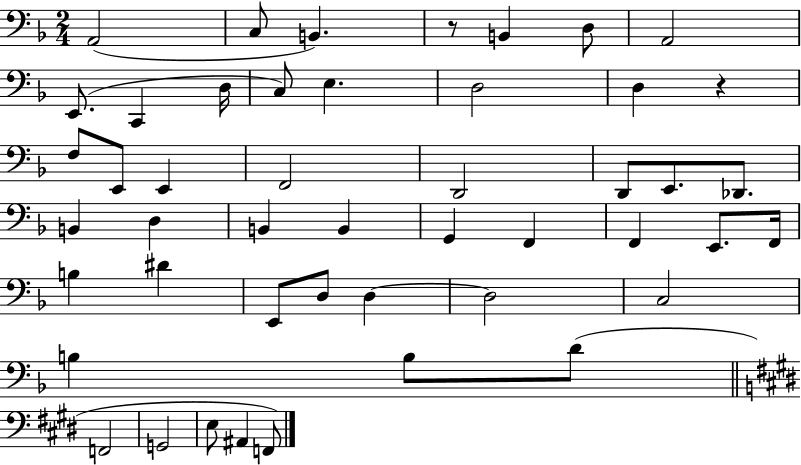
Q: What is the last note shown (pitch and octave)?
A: F2